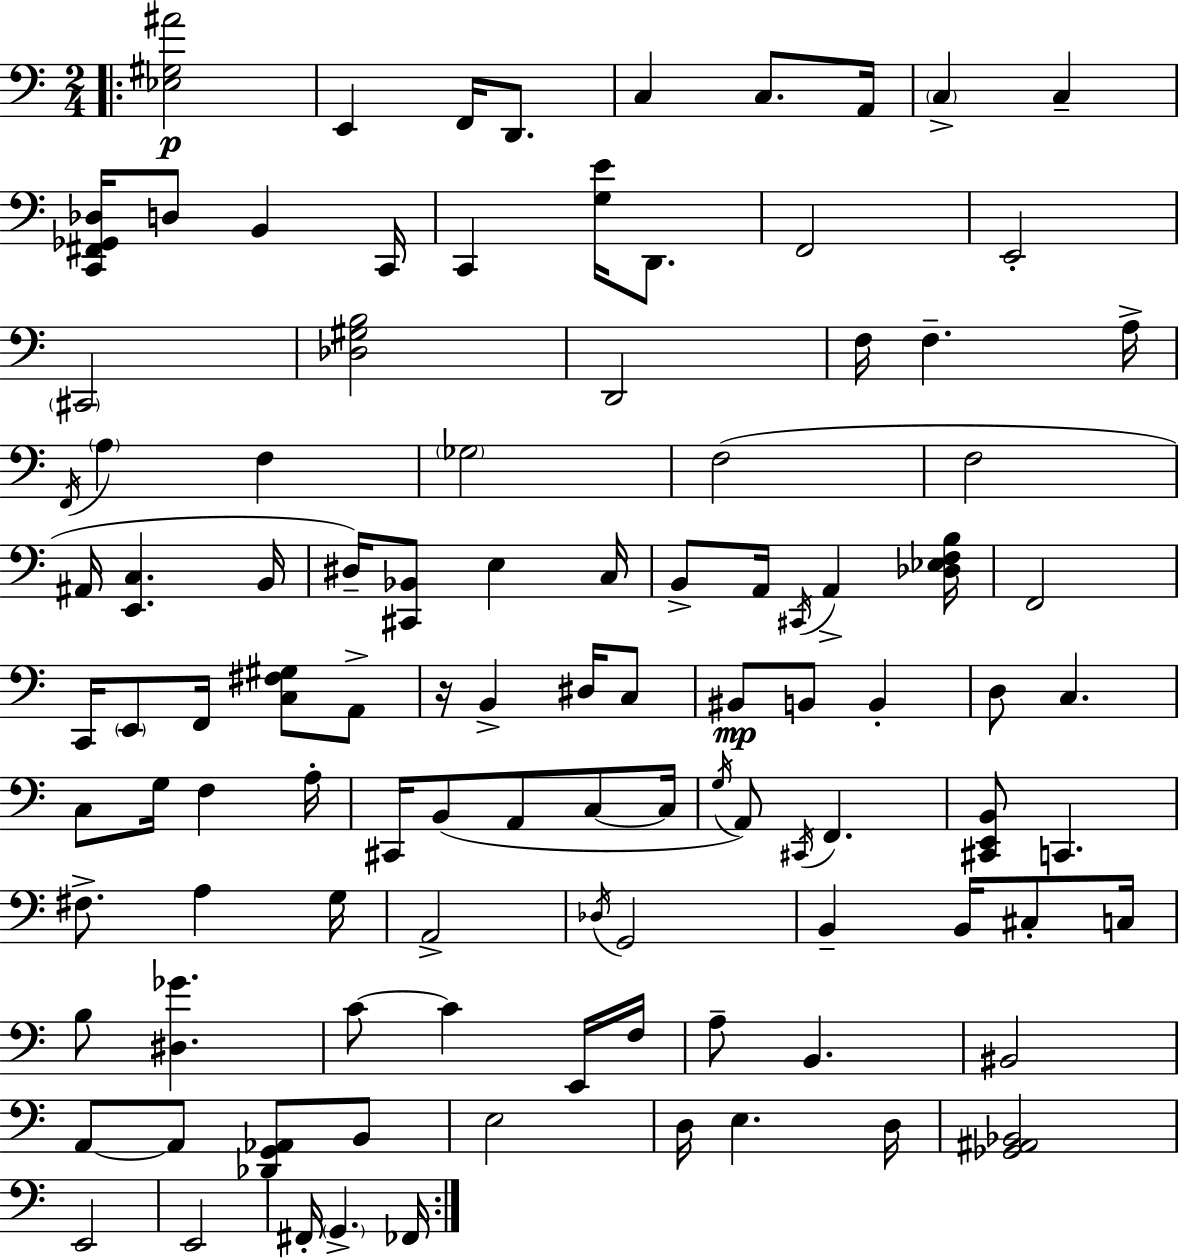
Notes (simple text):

[Eb3,G#3,A#4]/h E2/q F2/s D2/e. C3/q C3/e. A2/s C3/q C3/q [C2,F#2,Gb2,Db3]/s D3/e B2/q C2/s C2/q [G3,E4]/s D2/e. F2/h E2/h C#2/h [Db3,G#3,B3]/h D2/h F3/s F3/q. A3/s {F2/s} A3/q F3/q Gb3/h F3/h F3/h A#2/s [E2,C3]/q. B2/s D#3/s [C#2,Bb2]/e E3/q C3/s B2/e A2/s {C#2/s} A2/q [Db3,Eb3,F3,B3]/s F2/h C2/s E2/e F2/s [C3,F#3,G#3]/e A2/e R/s B2/q D#3/s C3/e B#2/e B2/e B2/q D3/e C3/q. C3/e G3/s F3/q A3/s C#2/s B2/e A2/e C3/e C3/s {G3/s} A2/e {C#2/s} F2/q. [C#2,E2,B2]/e C2/q. F#3/e. A3/q G3/s A2/h {Db3/s} G2/h B2/q B2/s C#3/e C3/s B3/e [D#3,Gb4]/q. C4/e C4/q E2/s F3/s A3/e B2/q. B#2/h A2/e A2/e [Db2,G2,Ab2]/e B2/e E3/h D3/s E3/q. D3/s [Gb2,A#2,Bb2]/h E2/h E2/h F#2/s G2/q. Fb2/s